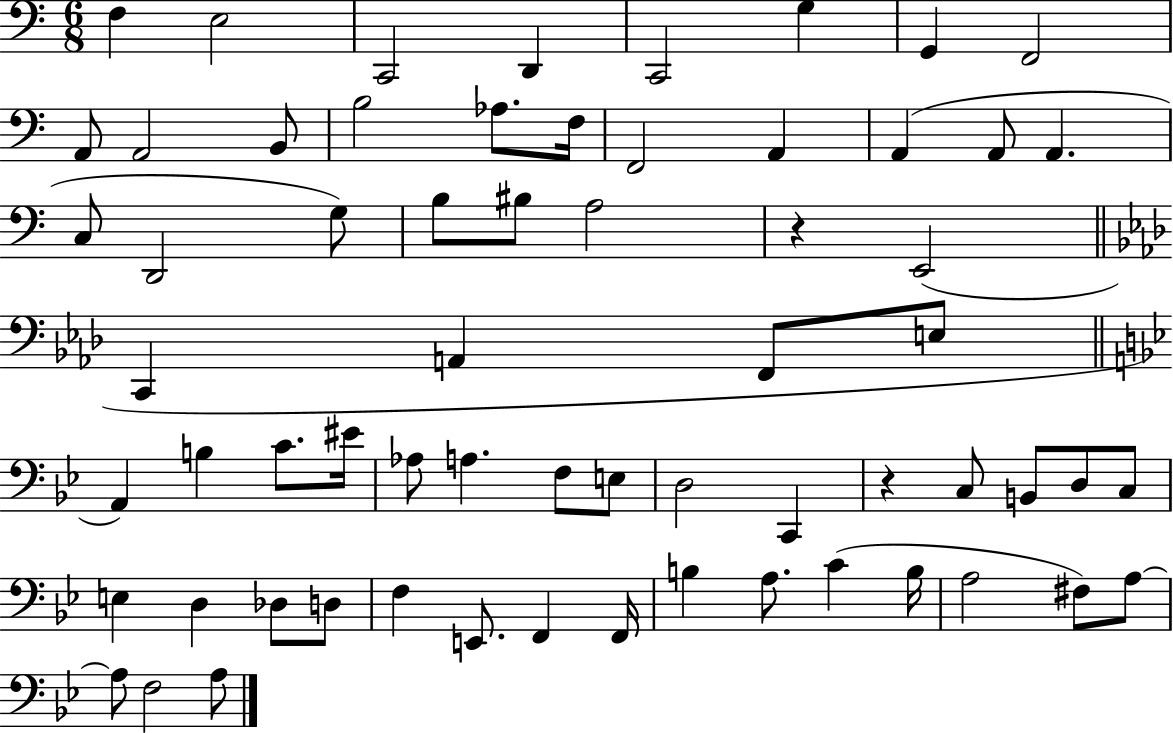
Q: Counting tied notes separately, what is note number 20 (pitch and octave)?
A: C3